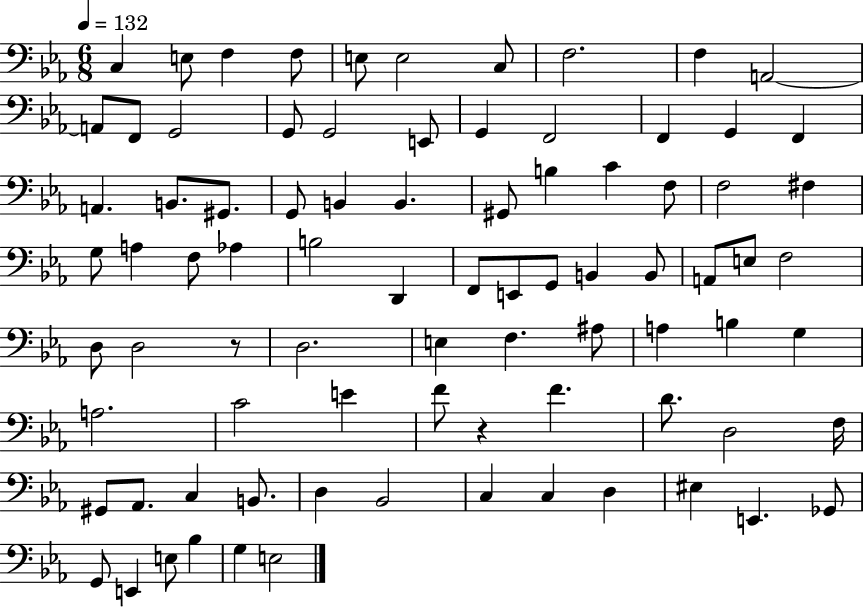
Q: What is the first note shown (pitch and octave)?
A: C3